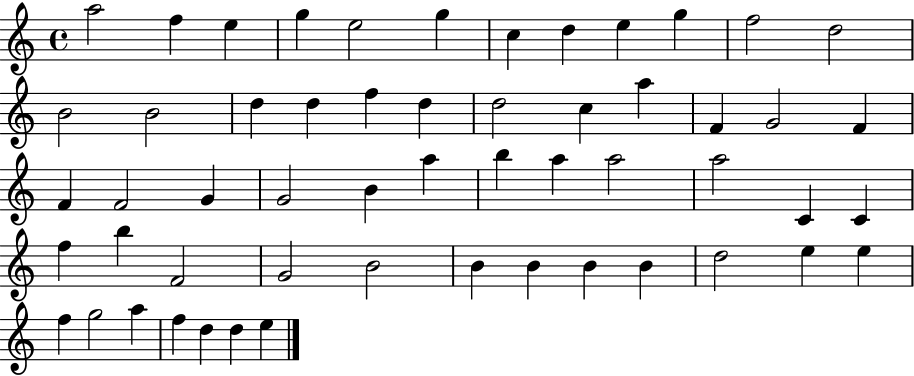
X:1
T:
M:C
L:1/8
K:C
a4 f2 e2 | g2 e4 g2 | c2 d2 e2 g2 | f4 d4 |
B4 B4 | d2 d2 f2 d2 | d4 c2 a2 | F2 G4 F2 |
F2 F4 G2 | G4 B2 a2 | b2 a2 a4 | a4 C2 C2 |
f2 b2 F4 | G4 B4 | B2 B2 B2 B2 | d4 e2 e2 |
f2 g4 a2 | f2 d2 d2 e2 |]